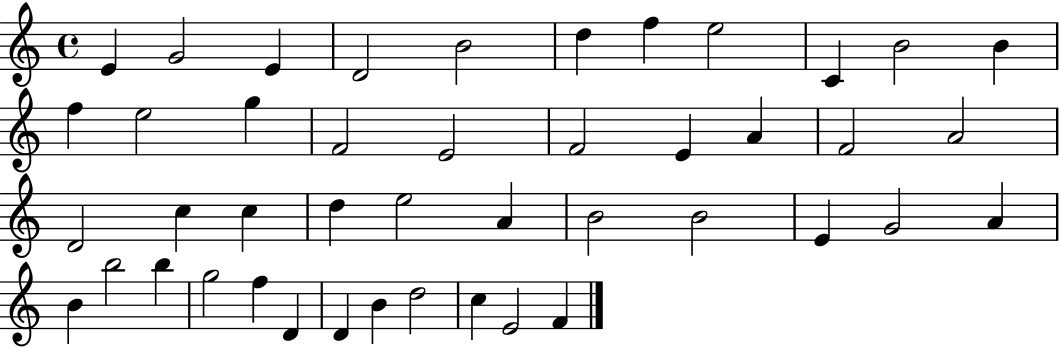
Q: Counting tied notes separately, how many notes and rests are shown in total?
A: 44